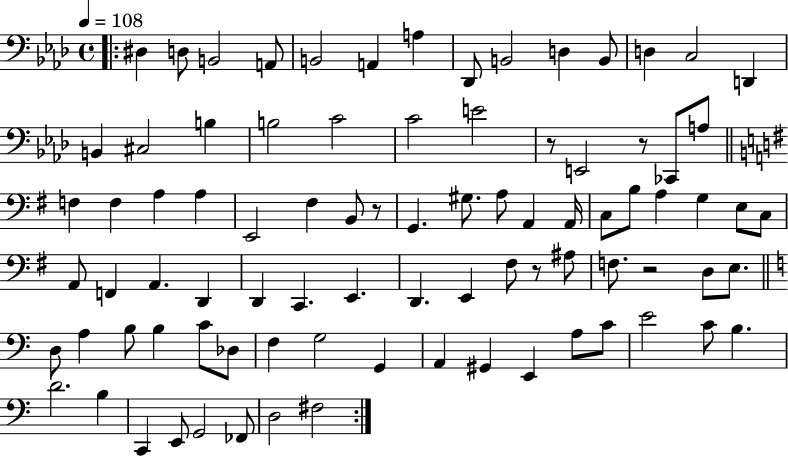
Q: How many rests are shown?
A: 5